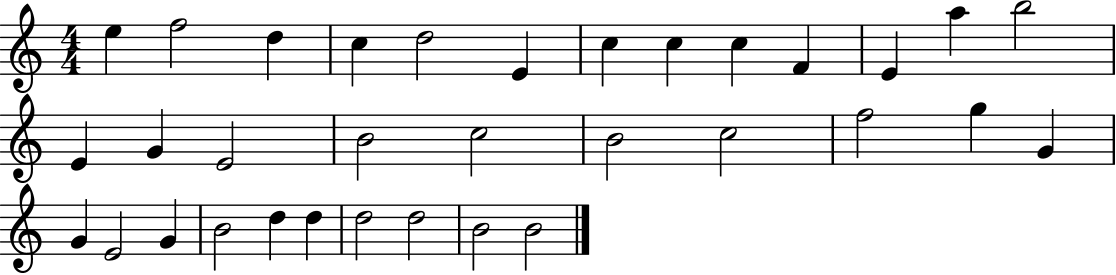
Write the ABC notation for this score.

X:1
T:
M:4/4
L:1/8
K:C
e2 f4 d2 | c2 d4 E2 | c2 c2 c2 F2 | E2 a2 b4 |
E2 G2 E4 | B4 c4 | B4 c4 | f4 g2 G2 |
G2 E4 G2 | B4 d2 d2 | d4 d4 | B4 B4 |]